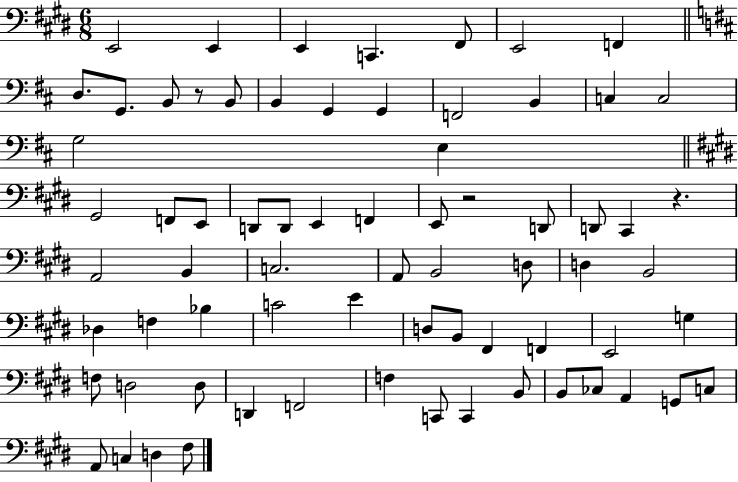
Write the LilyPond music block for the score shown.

{
  \clef bass
  \numericTimeSignature
  \time 6/8
  \key e \major
  e,2 e,4 | e,4 c,4. fis,8 | e,2 f,4 | \bar "||" \break \key d \major d8. g,8. b,8 r8 b,8 | b,4 g,4 g,4 | f,2 b,4 | c4 c2 | \break g2 e4 | \bar "||" \break \key e \major gis,2 f,8 e,8 | d,8 d,8 e,4 f,4 | e,8 r2 d,8 | d,8 cis,4 r4. | \break a,2 b,4 | c2. | a,8 b,2 d8 | d4 b,2 | \break des4 f4 bes4 | c'2 e'4 | d8 b,8 fis,4 f,4 | e,2 g4 | \break f8 d2 d8 | d,4 f,2 | f4 c,8 c,4 b,8 | b,8 ces8 a,4 g,8 c8 | \break a,8 c4 d4 fis8 | \bar "|."
}